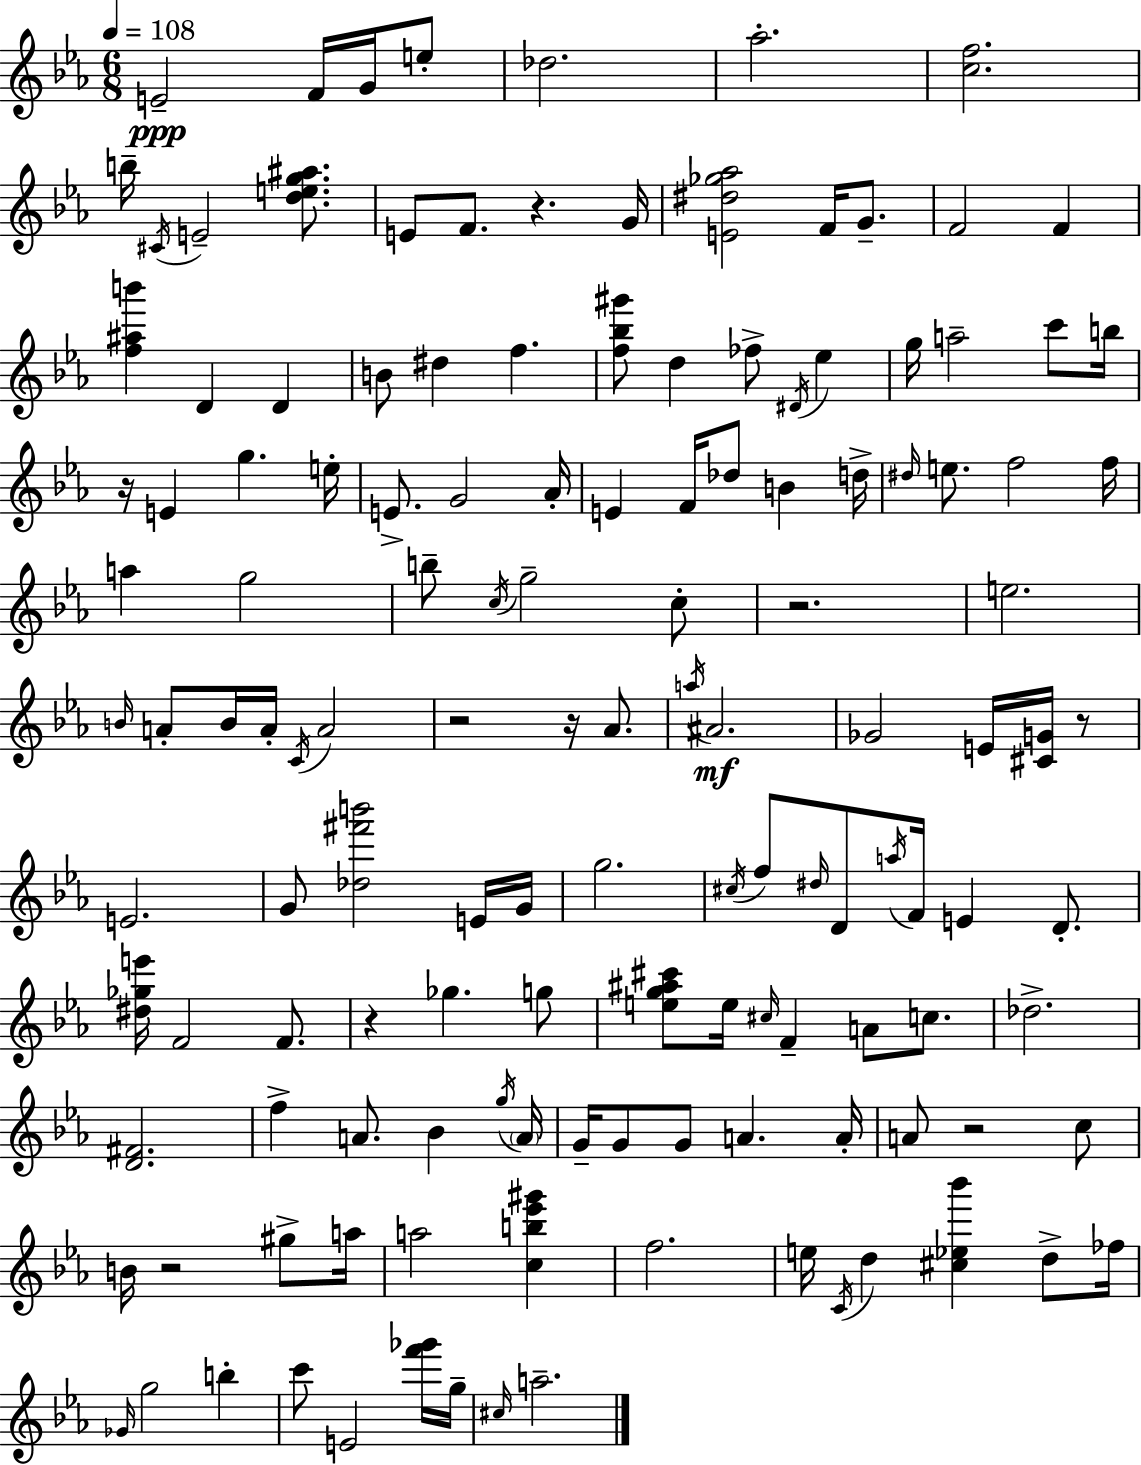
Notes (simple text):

E4/h F4/s G4/s E5/e Db5/h. Ab5/h. [C5,F5]/h. B5/s {C#4/s} E4/h [D5,E5,G5,A#5]/e. E4/e F4/e. R/q. G4/s [E4,D#5,Gb5,Ab5]/h F4/s G4/e. F4/h F4/q [F5,A#5,B6]/q D4/q D4/q B4/e D#5/q F5/q. [F5,Bb5,G#6]/e D5/q Fb5/e {D#4/s} Eb5/q G5/s A5/h C6/e B5/s R/s E4/q G5/q. E5/s E4/e. G4/h Ab4/s E4/q F4/s Db5/e B4/q D5/s {D#5/s} E5/e. F5/h F5/s A5/q G5/h B5/e {C5/s} G5/h C5/e R/h. E5/h. {B4/s} A4/e B4/s A4/s {C4/s} A4/h R/h R/s Ab4/e. {A5/s} A#4/h. Gb4/h E4/s [C#4,G4]/s R/e E4/h. G4/e [Db5,F#6,B6]/h E4/s G4/s G5/h. {C#5/s} F5/e {D#5/s} D4/e {A5/s} F4/s E4/q D4/e. [D#5,Gb5,E6]/s F4/h F4/e. R/q Gb5/q. G5/e [E5,G5,A#5,C#6]/e E5/s {C#5/s} F4/q A4/e C5/e. Db5/h. [D4,F#4]/h. F5/q A4/e. Bb4/q {G5/s} A4/s G4/s G4/e G4/e A4/q. A4/s A4/e R/h C5/e B4/s R/h G#5/e A5/s A5/h [C5,B5,Eb6,G#6]/q F5/h. E5/s {C4/s} D5/q [C#5,Eb5,Bb6]/q D5/e Fb5/s {Gb4/s} G5/h B5/q C6/e E4/h [F6,Gb6]/s G5/s {C#5/s} A5/h.